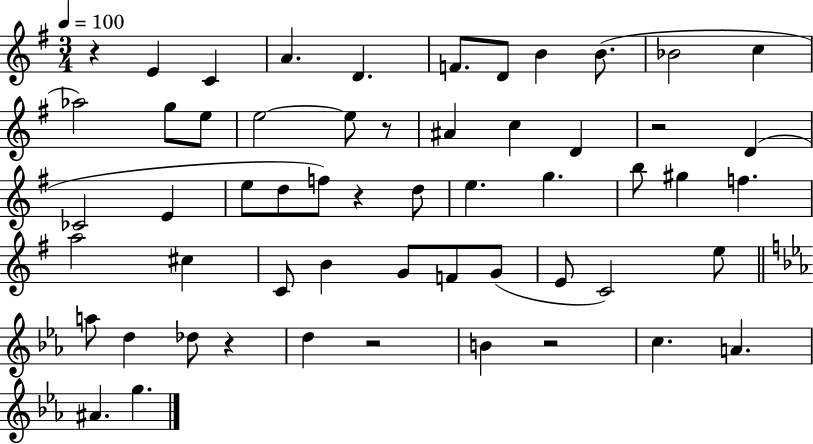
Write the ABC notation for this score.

X:1
T:
M:3/4
L:1/8
Q:1/4=100
K:G
z2 E2 C2 | A3 D3 | =F3/2 D B2 (B3/2 | _B4 c2 |
_a4) g e | e4- e z | ^A2 c2 D2 | z4 (D2 |
_C4 E2 | e d =f) z2 d | e3 g3 | b ^g2 =f3 |
a4 ^c2 | C B2 G =F (G | E C4) e ||
K:Eb
=a d2 _d z2 | d2 z4 | =B2 z4 | c3 =A3 |
^A3 g3 |]